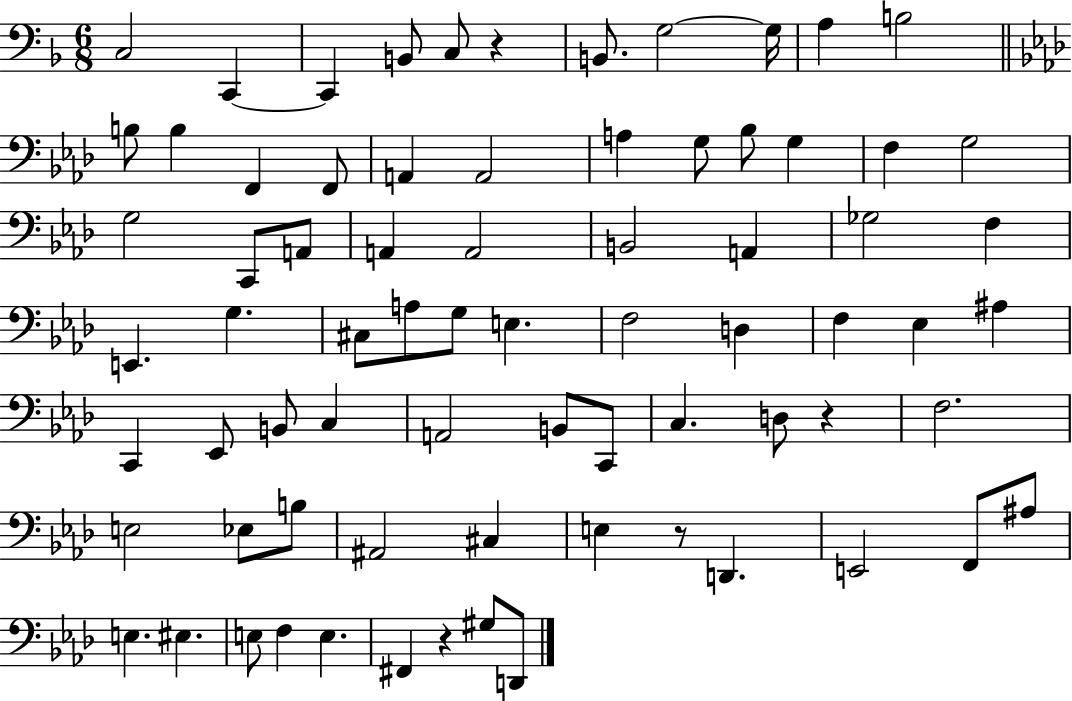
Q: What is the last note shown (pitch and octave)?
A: D2